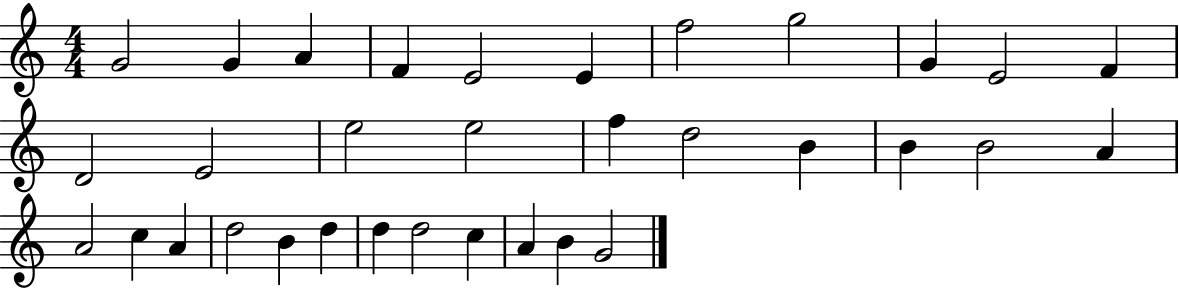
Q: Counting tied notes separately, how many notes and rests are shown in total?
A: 33